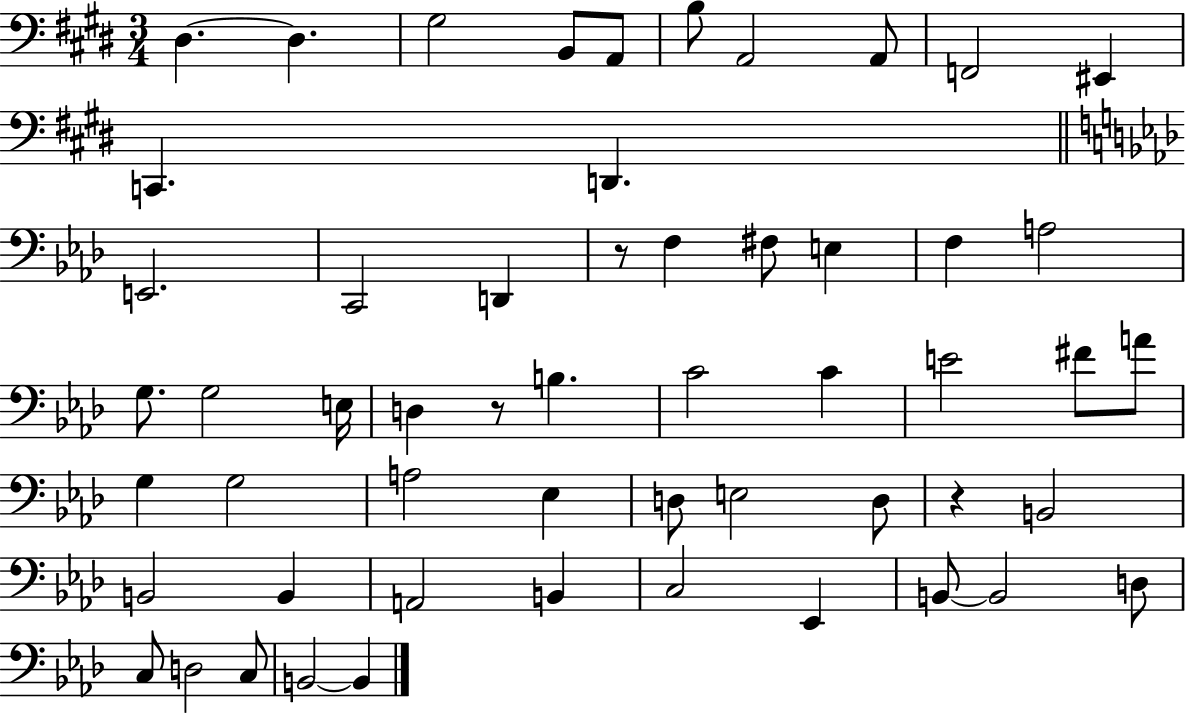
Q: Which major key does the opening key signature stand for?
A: E major